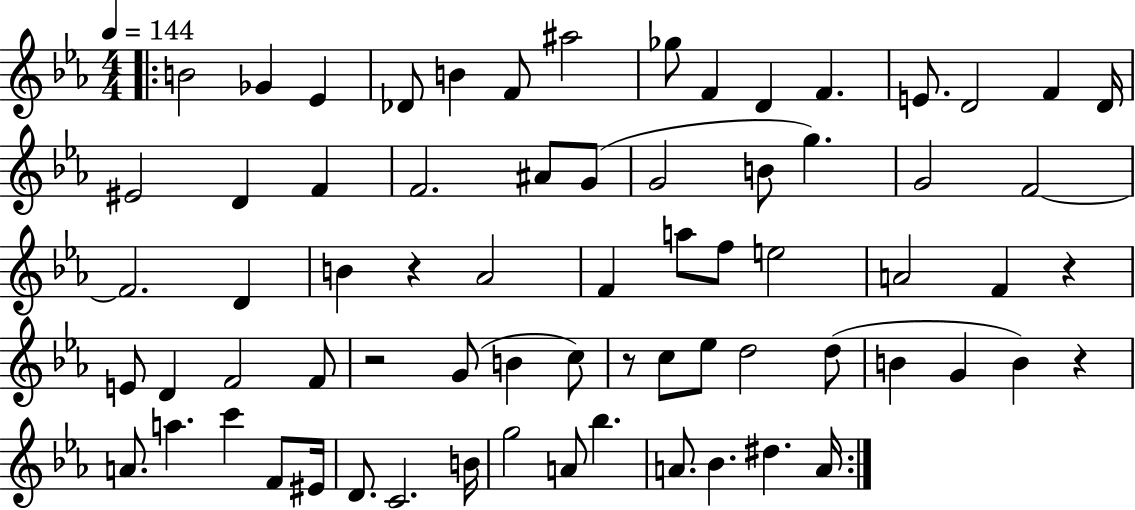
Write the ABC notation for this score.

X:1
T:
M:4/4
L:1/8
Q:1/4=144
K:Eb
|: =B4 _G2 E2 | _D =B2 F ^a4 | _g F2 D2 F3 | =E3/2 D4 F2 D/2 |
^E4 D2 F2 | F6 ^A (G | G4 =B g3) | G4 F4- |
F6 D2 | =B2 z2 A4 | F2 =a f =e4 | =A4 F2 z2 |
=E D2 F4 F | z4 (G =B2 c) | z c e d4 (d | =B2 G2 =B2) z2 |
=A3/2 =a3 c'2 F ^E/2 | D3/2 C6 =B/2 | g4 =A b3 | =A3/2 B3 ^d3 =A/2 :|